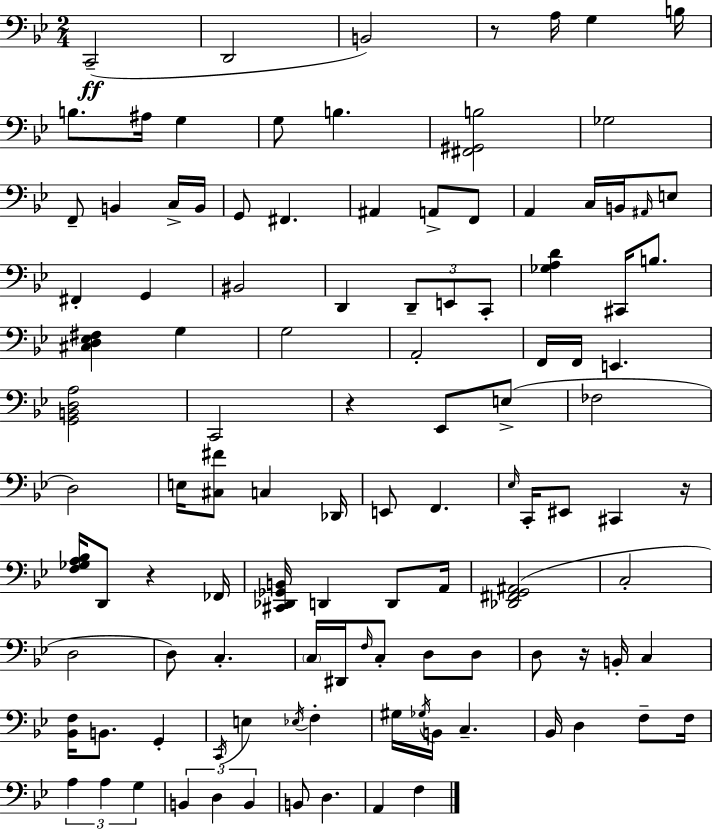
C2/h D2/h B2/h R/e A3/s G3/q B3/s B3/e. A#3/s G3/q G3/e B3/q. [F#2,G#2,B3]/h Gb3/h F2/e B2/q C3/s B2/s G2/e F#2/q. A#2/q A2/e F2/e A2/q C3/s B2/s {A#2/s} E3/e F#2/q G2/q B#2/h D2/q 3(D2/e E2/e C2/e) [Gb3,A3,D4]/q C#2/s B3/e. [C#3,D3,Eb3,F#3]/q G3/q G3/h A2/h F2/s F2/s E2/q. [G2,B2,D3,A3]/h C2/h R/q Eb2/e E3/e Fb3/h D3/h E3/s [C#3,F#4]/e C3/q Db2/s E2/e F2/q. {Eb3/s} C2/s E#2/e C#2/q R/s [F3,Gb3,A3,Bb3]/s D2/e R/q Fb2/s [C#2,Db2,Gb2,B2]/s D2/q D2/e A2/s [Db2,F#2,G2,A#2]/h C3/h D3/h D3/e C3/q. C3/s D#2/s {F3/s} C3/e D3/e D3/e D3/e R/s B2/s C3/q [Bb2,F3]/s B2/e. G2/q {C2/s} E3/q {Eb3/s} F3/q G#3/s {Gb3/s} B2/s C3/q. Bb2/s D3/q F3/e F3/s 3(A3/q A3/q G3/q) 3(B2/q D3/q B2/q) B2/e D3/q. A2/q F3/q